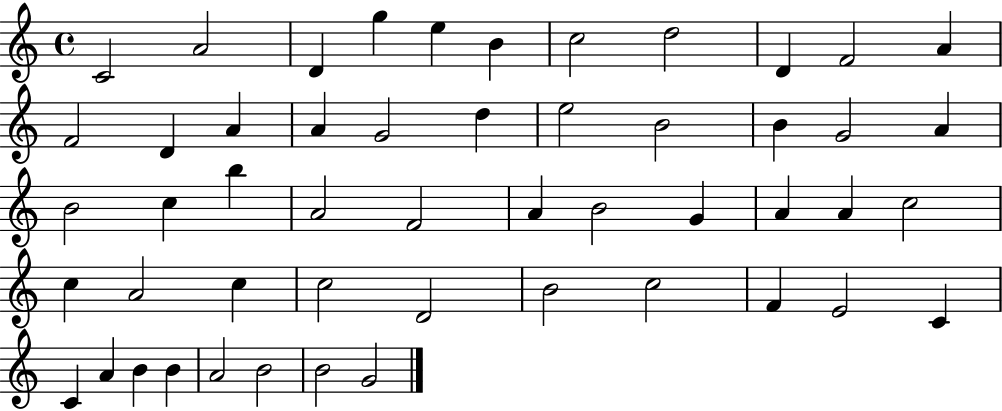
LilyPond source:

{
  \clef treble
  \time 4/4
  \defaultTimeSignature
  \key c \major
  c'2 a'2 | d'4 g''4 e''4 b'4 | c''2 d''2 | d'4 f'2 a'4 | \break f'2 d'4 a'4 | a'4 g'2 d''4 | e''2 b'2 | b'4 g'2 a'4 | \break b'2 c''4 b''4 | a'2 f'2 | a'4 b'2 g'4 | a'4 a'4 c''2 | \break c''4 a'2 c''4 | c''2 d'2 | b'2 c''2 | f'4 e'2 c'4 | \break c'4 a'4 b'4 b'4 | a'2 b'2 | b'2 g'2 | \bar "|."
}